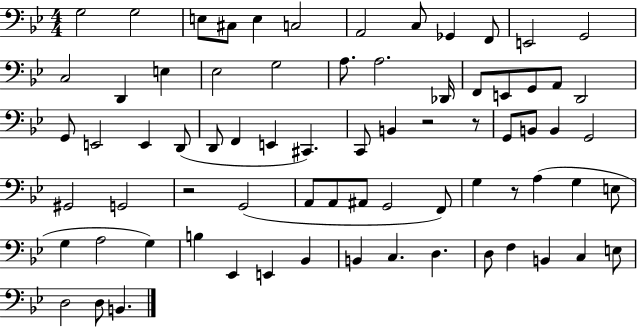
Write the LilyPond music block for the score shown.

{
  \clef bass
  \numericTimeSignature
  \time 4/4
  \key bes \major
  g2 g2 | e8 cis8 e4 c2 | a,2 c8 ges,4 f,8 | e,2 g,2 | \break c2 d,4 e4 | ees2 g2 | a8. a2. des,16 | f,8 e,8 g,8 a,8 d,2 | \break g,8 e,2 e,4 d,8( | d,8 f,4 e,4 cis,4.) | c,8 b,4 r2 r8 | g,8 b,8 b,4 g,2 | \break gis,2 g,2 | r2 g,2( | a,8 a,8 ais,8 g,2 f,8) | g4 r8 a4( g4 e8 | \break g4 a2 g4) | b4 ees,4 e,4 bes,4 | b,4 c4. d4. | d8 f4 b,4 c4 e8 | \break d2 d8 b,4. | \bar "|."
}